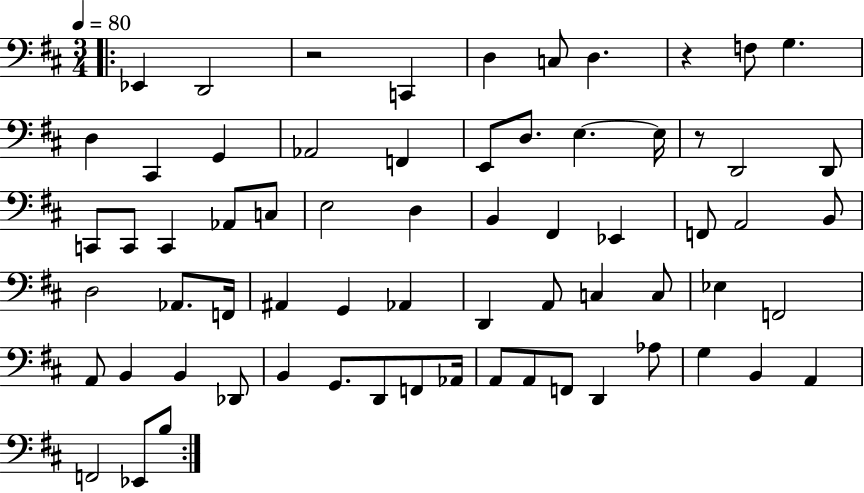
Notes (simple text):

Eb2/q D2/h R/h C2/q D3/q C3/e D3/q. R/q F3/e G3/q. D3/q C#2/q G2/q Ab2/h F2/q E2/e D3/e. E3/q. E3/s R/e D2/h D2/e C2/e C2/e C2/q Ab2/e C3/e E3/h D3/q B2/q F#2/q Eb2/q F2/e A2/h B2/e D3/h Ab2/e. F2/s A#2/q G2/q Ab2/q D2/q A2/e C3/q C3/e Eb3/q F2/h A2/e B2/q B2/q Db2/e B2/q G2/e. D2/e F2/e Ab2/s A2/e A2/e F2/e D2/q Ab3/e G3/q B2/q A2/q F2/h Eb2/e B3/e